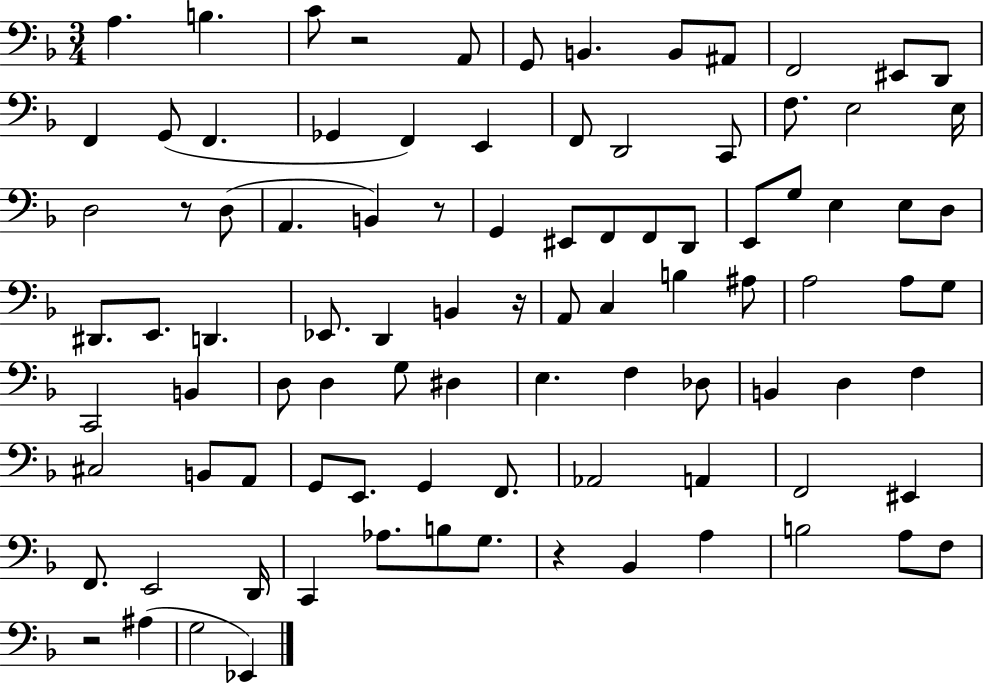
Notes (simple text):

A3/q. B3/q. C4/e R/h A2/e G2/e B2/q. B2/e A#2/e F2/h E#2/e D2/e F2/q G2/e F2/q. Gb2/q F2/q E2/q F2/e D2/h C2/e F3/e. E3/h E3/s D3/h R/e D3/e A2/q. B2/q R/e G2/q E#2/e F2/e F2/e D2/e E2/e G3/e E3/q E3/e D3/e D#2/e. E2/e. D2/q. Eb2/e. D2/q B2/q R/s A2/e C3/q B3/q A#3/e A3/h A3/e G3/e C2/h B2/q D3/e D3/q G3/e D#3/q E3/q. F3/q Db3/e B2/q D3/q F3/q C#3/h B2/e A2/e G2/e E2/e. G2/q F2/e. Ab2/h A2/q F2/h E#2/q F2/e. E2/h D2/s C2/q Ab3/e. B3/e G3/e. R/q Bb2/q A3/q B3/h A3/e F3/e R/h A#3/q G3/h Eb2/q